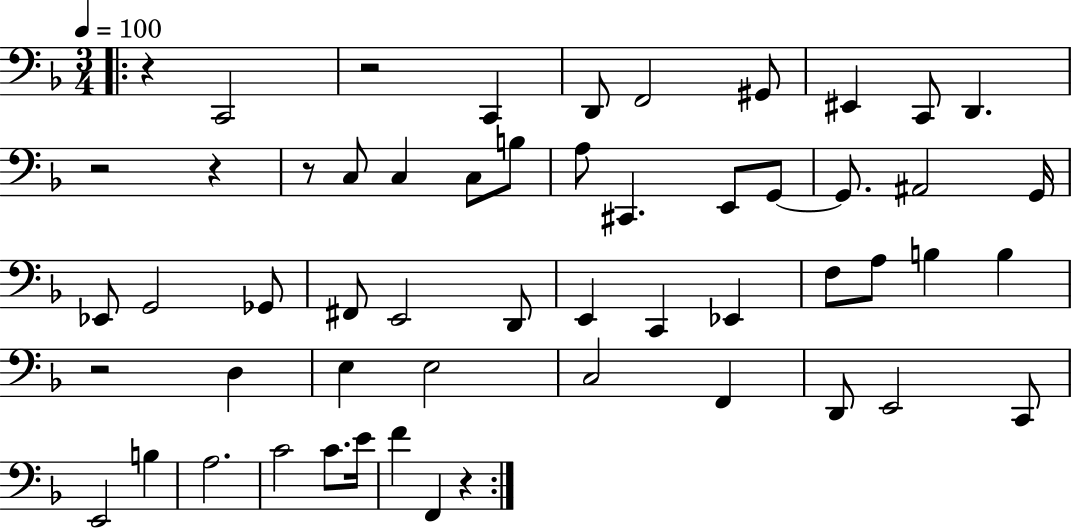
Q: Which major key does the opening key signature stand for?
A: F major